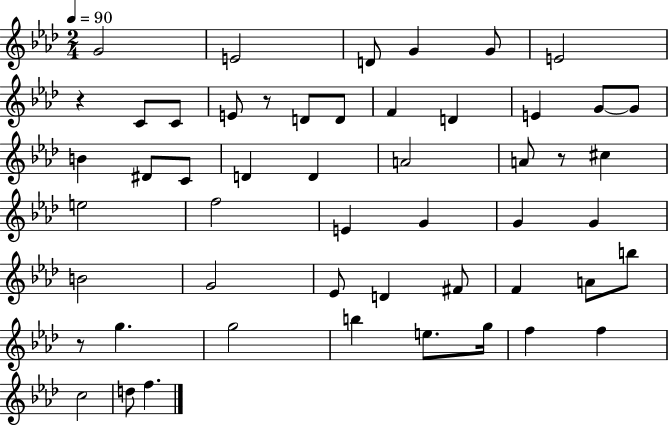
G4/h E4/h D4/e G4/q G4/e E4/h R/q C4/e C4/e E4/e R/e D4/e D4/e F4/q D4/q E4/q G4/e G4/e B4/q D#4/e C4/e D4/q D4/q A4/h A4/e R/e C#5/q E5/h F5/h E4/q G4/q G4/q G4/q B4/h G4/h Eb4/e D4/q F#4/e F4/q A4/e B5/e R/e G5/q. G5/h B5/q E5/e. G5/s F5/q F5/q C5/h D5/e F5/q.